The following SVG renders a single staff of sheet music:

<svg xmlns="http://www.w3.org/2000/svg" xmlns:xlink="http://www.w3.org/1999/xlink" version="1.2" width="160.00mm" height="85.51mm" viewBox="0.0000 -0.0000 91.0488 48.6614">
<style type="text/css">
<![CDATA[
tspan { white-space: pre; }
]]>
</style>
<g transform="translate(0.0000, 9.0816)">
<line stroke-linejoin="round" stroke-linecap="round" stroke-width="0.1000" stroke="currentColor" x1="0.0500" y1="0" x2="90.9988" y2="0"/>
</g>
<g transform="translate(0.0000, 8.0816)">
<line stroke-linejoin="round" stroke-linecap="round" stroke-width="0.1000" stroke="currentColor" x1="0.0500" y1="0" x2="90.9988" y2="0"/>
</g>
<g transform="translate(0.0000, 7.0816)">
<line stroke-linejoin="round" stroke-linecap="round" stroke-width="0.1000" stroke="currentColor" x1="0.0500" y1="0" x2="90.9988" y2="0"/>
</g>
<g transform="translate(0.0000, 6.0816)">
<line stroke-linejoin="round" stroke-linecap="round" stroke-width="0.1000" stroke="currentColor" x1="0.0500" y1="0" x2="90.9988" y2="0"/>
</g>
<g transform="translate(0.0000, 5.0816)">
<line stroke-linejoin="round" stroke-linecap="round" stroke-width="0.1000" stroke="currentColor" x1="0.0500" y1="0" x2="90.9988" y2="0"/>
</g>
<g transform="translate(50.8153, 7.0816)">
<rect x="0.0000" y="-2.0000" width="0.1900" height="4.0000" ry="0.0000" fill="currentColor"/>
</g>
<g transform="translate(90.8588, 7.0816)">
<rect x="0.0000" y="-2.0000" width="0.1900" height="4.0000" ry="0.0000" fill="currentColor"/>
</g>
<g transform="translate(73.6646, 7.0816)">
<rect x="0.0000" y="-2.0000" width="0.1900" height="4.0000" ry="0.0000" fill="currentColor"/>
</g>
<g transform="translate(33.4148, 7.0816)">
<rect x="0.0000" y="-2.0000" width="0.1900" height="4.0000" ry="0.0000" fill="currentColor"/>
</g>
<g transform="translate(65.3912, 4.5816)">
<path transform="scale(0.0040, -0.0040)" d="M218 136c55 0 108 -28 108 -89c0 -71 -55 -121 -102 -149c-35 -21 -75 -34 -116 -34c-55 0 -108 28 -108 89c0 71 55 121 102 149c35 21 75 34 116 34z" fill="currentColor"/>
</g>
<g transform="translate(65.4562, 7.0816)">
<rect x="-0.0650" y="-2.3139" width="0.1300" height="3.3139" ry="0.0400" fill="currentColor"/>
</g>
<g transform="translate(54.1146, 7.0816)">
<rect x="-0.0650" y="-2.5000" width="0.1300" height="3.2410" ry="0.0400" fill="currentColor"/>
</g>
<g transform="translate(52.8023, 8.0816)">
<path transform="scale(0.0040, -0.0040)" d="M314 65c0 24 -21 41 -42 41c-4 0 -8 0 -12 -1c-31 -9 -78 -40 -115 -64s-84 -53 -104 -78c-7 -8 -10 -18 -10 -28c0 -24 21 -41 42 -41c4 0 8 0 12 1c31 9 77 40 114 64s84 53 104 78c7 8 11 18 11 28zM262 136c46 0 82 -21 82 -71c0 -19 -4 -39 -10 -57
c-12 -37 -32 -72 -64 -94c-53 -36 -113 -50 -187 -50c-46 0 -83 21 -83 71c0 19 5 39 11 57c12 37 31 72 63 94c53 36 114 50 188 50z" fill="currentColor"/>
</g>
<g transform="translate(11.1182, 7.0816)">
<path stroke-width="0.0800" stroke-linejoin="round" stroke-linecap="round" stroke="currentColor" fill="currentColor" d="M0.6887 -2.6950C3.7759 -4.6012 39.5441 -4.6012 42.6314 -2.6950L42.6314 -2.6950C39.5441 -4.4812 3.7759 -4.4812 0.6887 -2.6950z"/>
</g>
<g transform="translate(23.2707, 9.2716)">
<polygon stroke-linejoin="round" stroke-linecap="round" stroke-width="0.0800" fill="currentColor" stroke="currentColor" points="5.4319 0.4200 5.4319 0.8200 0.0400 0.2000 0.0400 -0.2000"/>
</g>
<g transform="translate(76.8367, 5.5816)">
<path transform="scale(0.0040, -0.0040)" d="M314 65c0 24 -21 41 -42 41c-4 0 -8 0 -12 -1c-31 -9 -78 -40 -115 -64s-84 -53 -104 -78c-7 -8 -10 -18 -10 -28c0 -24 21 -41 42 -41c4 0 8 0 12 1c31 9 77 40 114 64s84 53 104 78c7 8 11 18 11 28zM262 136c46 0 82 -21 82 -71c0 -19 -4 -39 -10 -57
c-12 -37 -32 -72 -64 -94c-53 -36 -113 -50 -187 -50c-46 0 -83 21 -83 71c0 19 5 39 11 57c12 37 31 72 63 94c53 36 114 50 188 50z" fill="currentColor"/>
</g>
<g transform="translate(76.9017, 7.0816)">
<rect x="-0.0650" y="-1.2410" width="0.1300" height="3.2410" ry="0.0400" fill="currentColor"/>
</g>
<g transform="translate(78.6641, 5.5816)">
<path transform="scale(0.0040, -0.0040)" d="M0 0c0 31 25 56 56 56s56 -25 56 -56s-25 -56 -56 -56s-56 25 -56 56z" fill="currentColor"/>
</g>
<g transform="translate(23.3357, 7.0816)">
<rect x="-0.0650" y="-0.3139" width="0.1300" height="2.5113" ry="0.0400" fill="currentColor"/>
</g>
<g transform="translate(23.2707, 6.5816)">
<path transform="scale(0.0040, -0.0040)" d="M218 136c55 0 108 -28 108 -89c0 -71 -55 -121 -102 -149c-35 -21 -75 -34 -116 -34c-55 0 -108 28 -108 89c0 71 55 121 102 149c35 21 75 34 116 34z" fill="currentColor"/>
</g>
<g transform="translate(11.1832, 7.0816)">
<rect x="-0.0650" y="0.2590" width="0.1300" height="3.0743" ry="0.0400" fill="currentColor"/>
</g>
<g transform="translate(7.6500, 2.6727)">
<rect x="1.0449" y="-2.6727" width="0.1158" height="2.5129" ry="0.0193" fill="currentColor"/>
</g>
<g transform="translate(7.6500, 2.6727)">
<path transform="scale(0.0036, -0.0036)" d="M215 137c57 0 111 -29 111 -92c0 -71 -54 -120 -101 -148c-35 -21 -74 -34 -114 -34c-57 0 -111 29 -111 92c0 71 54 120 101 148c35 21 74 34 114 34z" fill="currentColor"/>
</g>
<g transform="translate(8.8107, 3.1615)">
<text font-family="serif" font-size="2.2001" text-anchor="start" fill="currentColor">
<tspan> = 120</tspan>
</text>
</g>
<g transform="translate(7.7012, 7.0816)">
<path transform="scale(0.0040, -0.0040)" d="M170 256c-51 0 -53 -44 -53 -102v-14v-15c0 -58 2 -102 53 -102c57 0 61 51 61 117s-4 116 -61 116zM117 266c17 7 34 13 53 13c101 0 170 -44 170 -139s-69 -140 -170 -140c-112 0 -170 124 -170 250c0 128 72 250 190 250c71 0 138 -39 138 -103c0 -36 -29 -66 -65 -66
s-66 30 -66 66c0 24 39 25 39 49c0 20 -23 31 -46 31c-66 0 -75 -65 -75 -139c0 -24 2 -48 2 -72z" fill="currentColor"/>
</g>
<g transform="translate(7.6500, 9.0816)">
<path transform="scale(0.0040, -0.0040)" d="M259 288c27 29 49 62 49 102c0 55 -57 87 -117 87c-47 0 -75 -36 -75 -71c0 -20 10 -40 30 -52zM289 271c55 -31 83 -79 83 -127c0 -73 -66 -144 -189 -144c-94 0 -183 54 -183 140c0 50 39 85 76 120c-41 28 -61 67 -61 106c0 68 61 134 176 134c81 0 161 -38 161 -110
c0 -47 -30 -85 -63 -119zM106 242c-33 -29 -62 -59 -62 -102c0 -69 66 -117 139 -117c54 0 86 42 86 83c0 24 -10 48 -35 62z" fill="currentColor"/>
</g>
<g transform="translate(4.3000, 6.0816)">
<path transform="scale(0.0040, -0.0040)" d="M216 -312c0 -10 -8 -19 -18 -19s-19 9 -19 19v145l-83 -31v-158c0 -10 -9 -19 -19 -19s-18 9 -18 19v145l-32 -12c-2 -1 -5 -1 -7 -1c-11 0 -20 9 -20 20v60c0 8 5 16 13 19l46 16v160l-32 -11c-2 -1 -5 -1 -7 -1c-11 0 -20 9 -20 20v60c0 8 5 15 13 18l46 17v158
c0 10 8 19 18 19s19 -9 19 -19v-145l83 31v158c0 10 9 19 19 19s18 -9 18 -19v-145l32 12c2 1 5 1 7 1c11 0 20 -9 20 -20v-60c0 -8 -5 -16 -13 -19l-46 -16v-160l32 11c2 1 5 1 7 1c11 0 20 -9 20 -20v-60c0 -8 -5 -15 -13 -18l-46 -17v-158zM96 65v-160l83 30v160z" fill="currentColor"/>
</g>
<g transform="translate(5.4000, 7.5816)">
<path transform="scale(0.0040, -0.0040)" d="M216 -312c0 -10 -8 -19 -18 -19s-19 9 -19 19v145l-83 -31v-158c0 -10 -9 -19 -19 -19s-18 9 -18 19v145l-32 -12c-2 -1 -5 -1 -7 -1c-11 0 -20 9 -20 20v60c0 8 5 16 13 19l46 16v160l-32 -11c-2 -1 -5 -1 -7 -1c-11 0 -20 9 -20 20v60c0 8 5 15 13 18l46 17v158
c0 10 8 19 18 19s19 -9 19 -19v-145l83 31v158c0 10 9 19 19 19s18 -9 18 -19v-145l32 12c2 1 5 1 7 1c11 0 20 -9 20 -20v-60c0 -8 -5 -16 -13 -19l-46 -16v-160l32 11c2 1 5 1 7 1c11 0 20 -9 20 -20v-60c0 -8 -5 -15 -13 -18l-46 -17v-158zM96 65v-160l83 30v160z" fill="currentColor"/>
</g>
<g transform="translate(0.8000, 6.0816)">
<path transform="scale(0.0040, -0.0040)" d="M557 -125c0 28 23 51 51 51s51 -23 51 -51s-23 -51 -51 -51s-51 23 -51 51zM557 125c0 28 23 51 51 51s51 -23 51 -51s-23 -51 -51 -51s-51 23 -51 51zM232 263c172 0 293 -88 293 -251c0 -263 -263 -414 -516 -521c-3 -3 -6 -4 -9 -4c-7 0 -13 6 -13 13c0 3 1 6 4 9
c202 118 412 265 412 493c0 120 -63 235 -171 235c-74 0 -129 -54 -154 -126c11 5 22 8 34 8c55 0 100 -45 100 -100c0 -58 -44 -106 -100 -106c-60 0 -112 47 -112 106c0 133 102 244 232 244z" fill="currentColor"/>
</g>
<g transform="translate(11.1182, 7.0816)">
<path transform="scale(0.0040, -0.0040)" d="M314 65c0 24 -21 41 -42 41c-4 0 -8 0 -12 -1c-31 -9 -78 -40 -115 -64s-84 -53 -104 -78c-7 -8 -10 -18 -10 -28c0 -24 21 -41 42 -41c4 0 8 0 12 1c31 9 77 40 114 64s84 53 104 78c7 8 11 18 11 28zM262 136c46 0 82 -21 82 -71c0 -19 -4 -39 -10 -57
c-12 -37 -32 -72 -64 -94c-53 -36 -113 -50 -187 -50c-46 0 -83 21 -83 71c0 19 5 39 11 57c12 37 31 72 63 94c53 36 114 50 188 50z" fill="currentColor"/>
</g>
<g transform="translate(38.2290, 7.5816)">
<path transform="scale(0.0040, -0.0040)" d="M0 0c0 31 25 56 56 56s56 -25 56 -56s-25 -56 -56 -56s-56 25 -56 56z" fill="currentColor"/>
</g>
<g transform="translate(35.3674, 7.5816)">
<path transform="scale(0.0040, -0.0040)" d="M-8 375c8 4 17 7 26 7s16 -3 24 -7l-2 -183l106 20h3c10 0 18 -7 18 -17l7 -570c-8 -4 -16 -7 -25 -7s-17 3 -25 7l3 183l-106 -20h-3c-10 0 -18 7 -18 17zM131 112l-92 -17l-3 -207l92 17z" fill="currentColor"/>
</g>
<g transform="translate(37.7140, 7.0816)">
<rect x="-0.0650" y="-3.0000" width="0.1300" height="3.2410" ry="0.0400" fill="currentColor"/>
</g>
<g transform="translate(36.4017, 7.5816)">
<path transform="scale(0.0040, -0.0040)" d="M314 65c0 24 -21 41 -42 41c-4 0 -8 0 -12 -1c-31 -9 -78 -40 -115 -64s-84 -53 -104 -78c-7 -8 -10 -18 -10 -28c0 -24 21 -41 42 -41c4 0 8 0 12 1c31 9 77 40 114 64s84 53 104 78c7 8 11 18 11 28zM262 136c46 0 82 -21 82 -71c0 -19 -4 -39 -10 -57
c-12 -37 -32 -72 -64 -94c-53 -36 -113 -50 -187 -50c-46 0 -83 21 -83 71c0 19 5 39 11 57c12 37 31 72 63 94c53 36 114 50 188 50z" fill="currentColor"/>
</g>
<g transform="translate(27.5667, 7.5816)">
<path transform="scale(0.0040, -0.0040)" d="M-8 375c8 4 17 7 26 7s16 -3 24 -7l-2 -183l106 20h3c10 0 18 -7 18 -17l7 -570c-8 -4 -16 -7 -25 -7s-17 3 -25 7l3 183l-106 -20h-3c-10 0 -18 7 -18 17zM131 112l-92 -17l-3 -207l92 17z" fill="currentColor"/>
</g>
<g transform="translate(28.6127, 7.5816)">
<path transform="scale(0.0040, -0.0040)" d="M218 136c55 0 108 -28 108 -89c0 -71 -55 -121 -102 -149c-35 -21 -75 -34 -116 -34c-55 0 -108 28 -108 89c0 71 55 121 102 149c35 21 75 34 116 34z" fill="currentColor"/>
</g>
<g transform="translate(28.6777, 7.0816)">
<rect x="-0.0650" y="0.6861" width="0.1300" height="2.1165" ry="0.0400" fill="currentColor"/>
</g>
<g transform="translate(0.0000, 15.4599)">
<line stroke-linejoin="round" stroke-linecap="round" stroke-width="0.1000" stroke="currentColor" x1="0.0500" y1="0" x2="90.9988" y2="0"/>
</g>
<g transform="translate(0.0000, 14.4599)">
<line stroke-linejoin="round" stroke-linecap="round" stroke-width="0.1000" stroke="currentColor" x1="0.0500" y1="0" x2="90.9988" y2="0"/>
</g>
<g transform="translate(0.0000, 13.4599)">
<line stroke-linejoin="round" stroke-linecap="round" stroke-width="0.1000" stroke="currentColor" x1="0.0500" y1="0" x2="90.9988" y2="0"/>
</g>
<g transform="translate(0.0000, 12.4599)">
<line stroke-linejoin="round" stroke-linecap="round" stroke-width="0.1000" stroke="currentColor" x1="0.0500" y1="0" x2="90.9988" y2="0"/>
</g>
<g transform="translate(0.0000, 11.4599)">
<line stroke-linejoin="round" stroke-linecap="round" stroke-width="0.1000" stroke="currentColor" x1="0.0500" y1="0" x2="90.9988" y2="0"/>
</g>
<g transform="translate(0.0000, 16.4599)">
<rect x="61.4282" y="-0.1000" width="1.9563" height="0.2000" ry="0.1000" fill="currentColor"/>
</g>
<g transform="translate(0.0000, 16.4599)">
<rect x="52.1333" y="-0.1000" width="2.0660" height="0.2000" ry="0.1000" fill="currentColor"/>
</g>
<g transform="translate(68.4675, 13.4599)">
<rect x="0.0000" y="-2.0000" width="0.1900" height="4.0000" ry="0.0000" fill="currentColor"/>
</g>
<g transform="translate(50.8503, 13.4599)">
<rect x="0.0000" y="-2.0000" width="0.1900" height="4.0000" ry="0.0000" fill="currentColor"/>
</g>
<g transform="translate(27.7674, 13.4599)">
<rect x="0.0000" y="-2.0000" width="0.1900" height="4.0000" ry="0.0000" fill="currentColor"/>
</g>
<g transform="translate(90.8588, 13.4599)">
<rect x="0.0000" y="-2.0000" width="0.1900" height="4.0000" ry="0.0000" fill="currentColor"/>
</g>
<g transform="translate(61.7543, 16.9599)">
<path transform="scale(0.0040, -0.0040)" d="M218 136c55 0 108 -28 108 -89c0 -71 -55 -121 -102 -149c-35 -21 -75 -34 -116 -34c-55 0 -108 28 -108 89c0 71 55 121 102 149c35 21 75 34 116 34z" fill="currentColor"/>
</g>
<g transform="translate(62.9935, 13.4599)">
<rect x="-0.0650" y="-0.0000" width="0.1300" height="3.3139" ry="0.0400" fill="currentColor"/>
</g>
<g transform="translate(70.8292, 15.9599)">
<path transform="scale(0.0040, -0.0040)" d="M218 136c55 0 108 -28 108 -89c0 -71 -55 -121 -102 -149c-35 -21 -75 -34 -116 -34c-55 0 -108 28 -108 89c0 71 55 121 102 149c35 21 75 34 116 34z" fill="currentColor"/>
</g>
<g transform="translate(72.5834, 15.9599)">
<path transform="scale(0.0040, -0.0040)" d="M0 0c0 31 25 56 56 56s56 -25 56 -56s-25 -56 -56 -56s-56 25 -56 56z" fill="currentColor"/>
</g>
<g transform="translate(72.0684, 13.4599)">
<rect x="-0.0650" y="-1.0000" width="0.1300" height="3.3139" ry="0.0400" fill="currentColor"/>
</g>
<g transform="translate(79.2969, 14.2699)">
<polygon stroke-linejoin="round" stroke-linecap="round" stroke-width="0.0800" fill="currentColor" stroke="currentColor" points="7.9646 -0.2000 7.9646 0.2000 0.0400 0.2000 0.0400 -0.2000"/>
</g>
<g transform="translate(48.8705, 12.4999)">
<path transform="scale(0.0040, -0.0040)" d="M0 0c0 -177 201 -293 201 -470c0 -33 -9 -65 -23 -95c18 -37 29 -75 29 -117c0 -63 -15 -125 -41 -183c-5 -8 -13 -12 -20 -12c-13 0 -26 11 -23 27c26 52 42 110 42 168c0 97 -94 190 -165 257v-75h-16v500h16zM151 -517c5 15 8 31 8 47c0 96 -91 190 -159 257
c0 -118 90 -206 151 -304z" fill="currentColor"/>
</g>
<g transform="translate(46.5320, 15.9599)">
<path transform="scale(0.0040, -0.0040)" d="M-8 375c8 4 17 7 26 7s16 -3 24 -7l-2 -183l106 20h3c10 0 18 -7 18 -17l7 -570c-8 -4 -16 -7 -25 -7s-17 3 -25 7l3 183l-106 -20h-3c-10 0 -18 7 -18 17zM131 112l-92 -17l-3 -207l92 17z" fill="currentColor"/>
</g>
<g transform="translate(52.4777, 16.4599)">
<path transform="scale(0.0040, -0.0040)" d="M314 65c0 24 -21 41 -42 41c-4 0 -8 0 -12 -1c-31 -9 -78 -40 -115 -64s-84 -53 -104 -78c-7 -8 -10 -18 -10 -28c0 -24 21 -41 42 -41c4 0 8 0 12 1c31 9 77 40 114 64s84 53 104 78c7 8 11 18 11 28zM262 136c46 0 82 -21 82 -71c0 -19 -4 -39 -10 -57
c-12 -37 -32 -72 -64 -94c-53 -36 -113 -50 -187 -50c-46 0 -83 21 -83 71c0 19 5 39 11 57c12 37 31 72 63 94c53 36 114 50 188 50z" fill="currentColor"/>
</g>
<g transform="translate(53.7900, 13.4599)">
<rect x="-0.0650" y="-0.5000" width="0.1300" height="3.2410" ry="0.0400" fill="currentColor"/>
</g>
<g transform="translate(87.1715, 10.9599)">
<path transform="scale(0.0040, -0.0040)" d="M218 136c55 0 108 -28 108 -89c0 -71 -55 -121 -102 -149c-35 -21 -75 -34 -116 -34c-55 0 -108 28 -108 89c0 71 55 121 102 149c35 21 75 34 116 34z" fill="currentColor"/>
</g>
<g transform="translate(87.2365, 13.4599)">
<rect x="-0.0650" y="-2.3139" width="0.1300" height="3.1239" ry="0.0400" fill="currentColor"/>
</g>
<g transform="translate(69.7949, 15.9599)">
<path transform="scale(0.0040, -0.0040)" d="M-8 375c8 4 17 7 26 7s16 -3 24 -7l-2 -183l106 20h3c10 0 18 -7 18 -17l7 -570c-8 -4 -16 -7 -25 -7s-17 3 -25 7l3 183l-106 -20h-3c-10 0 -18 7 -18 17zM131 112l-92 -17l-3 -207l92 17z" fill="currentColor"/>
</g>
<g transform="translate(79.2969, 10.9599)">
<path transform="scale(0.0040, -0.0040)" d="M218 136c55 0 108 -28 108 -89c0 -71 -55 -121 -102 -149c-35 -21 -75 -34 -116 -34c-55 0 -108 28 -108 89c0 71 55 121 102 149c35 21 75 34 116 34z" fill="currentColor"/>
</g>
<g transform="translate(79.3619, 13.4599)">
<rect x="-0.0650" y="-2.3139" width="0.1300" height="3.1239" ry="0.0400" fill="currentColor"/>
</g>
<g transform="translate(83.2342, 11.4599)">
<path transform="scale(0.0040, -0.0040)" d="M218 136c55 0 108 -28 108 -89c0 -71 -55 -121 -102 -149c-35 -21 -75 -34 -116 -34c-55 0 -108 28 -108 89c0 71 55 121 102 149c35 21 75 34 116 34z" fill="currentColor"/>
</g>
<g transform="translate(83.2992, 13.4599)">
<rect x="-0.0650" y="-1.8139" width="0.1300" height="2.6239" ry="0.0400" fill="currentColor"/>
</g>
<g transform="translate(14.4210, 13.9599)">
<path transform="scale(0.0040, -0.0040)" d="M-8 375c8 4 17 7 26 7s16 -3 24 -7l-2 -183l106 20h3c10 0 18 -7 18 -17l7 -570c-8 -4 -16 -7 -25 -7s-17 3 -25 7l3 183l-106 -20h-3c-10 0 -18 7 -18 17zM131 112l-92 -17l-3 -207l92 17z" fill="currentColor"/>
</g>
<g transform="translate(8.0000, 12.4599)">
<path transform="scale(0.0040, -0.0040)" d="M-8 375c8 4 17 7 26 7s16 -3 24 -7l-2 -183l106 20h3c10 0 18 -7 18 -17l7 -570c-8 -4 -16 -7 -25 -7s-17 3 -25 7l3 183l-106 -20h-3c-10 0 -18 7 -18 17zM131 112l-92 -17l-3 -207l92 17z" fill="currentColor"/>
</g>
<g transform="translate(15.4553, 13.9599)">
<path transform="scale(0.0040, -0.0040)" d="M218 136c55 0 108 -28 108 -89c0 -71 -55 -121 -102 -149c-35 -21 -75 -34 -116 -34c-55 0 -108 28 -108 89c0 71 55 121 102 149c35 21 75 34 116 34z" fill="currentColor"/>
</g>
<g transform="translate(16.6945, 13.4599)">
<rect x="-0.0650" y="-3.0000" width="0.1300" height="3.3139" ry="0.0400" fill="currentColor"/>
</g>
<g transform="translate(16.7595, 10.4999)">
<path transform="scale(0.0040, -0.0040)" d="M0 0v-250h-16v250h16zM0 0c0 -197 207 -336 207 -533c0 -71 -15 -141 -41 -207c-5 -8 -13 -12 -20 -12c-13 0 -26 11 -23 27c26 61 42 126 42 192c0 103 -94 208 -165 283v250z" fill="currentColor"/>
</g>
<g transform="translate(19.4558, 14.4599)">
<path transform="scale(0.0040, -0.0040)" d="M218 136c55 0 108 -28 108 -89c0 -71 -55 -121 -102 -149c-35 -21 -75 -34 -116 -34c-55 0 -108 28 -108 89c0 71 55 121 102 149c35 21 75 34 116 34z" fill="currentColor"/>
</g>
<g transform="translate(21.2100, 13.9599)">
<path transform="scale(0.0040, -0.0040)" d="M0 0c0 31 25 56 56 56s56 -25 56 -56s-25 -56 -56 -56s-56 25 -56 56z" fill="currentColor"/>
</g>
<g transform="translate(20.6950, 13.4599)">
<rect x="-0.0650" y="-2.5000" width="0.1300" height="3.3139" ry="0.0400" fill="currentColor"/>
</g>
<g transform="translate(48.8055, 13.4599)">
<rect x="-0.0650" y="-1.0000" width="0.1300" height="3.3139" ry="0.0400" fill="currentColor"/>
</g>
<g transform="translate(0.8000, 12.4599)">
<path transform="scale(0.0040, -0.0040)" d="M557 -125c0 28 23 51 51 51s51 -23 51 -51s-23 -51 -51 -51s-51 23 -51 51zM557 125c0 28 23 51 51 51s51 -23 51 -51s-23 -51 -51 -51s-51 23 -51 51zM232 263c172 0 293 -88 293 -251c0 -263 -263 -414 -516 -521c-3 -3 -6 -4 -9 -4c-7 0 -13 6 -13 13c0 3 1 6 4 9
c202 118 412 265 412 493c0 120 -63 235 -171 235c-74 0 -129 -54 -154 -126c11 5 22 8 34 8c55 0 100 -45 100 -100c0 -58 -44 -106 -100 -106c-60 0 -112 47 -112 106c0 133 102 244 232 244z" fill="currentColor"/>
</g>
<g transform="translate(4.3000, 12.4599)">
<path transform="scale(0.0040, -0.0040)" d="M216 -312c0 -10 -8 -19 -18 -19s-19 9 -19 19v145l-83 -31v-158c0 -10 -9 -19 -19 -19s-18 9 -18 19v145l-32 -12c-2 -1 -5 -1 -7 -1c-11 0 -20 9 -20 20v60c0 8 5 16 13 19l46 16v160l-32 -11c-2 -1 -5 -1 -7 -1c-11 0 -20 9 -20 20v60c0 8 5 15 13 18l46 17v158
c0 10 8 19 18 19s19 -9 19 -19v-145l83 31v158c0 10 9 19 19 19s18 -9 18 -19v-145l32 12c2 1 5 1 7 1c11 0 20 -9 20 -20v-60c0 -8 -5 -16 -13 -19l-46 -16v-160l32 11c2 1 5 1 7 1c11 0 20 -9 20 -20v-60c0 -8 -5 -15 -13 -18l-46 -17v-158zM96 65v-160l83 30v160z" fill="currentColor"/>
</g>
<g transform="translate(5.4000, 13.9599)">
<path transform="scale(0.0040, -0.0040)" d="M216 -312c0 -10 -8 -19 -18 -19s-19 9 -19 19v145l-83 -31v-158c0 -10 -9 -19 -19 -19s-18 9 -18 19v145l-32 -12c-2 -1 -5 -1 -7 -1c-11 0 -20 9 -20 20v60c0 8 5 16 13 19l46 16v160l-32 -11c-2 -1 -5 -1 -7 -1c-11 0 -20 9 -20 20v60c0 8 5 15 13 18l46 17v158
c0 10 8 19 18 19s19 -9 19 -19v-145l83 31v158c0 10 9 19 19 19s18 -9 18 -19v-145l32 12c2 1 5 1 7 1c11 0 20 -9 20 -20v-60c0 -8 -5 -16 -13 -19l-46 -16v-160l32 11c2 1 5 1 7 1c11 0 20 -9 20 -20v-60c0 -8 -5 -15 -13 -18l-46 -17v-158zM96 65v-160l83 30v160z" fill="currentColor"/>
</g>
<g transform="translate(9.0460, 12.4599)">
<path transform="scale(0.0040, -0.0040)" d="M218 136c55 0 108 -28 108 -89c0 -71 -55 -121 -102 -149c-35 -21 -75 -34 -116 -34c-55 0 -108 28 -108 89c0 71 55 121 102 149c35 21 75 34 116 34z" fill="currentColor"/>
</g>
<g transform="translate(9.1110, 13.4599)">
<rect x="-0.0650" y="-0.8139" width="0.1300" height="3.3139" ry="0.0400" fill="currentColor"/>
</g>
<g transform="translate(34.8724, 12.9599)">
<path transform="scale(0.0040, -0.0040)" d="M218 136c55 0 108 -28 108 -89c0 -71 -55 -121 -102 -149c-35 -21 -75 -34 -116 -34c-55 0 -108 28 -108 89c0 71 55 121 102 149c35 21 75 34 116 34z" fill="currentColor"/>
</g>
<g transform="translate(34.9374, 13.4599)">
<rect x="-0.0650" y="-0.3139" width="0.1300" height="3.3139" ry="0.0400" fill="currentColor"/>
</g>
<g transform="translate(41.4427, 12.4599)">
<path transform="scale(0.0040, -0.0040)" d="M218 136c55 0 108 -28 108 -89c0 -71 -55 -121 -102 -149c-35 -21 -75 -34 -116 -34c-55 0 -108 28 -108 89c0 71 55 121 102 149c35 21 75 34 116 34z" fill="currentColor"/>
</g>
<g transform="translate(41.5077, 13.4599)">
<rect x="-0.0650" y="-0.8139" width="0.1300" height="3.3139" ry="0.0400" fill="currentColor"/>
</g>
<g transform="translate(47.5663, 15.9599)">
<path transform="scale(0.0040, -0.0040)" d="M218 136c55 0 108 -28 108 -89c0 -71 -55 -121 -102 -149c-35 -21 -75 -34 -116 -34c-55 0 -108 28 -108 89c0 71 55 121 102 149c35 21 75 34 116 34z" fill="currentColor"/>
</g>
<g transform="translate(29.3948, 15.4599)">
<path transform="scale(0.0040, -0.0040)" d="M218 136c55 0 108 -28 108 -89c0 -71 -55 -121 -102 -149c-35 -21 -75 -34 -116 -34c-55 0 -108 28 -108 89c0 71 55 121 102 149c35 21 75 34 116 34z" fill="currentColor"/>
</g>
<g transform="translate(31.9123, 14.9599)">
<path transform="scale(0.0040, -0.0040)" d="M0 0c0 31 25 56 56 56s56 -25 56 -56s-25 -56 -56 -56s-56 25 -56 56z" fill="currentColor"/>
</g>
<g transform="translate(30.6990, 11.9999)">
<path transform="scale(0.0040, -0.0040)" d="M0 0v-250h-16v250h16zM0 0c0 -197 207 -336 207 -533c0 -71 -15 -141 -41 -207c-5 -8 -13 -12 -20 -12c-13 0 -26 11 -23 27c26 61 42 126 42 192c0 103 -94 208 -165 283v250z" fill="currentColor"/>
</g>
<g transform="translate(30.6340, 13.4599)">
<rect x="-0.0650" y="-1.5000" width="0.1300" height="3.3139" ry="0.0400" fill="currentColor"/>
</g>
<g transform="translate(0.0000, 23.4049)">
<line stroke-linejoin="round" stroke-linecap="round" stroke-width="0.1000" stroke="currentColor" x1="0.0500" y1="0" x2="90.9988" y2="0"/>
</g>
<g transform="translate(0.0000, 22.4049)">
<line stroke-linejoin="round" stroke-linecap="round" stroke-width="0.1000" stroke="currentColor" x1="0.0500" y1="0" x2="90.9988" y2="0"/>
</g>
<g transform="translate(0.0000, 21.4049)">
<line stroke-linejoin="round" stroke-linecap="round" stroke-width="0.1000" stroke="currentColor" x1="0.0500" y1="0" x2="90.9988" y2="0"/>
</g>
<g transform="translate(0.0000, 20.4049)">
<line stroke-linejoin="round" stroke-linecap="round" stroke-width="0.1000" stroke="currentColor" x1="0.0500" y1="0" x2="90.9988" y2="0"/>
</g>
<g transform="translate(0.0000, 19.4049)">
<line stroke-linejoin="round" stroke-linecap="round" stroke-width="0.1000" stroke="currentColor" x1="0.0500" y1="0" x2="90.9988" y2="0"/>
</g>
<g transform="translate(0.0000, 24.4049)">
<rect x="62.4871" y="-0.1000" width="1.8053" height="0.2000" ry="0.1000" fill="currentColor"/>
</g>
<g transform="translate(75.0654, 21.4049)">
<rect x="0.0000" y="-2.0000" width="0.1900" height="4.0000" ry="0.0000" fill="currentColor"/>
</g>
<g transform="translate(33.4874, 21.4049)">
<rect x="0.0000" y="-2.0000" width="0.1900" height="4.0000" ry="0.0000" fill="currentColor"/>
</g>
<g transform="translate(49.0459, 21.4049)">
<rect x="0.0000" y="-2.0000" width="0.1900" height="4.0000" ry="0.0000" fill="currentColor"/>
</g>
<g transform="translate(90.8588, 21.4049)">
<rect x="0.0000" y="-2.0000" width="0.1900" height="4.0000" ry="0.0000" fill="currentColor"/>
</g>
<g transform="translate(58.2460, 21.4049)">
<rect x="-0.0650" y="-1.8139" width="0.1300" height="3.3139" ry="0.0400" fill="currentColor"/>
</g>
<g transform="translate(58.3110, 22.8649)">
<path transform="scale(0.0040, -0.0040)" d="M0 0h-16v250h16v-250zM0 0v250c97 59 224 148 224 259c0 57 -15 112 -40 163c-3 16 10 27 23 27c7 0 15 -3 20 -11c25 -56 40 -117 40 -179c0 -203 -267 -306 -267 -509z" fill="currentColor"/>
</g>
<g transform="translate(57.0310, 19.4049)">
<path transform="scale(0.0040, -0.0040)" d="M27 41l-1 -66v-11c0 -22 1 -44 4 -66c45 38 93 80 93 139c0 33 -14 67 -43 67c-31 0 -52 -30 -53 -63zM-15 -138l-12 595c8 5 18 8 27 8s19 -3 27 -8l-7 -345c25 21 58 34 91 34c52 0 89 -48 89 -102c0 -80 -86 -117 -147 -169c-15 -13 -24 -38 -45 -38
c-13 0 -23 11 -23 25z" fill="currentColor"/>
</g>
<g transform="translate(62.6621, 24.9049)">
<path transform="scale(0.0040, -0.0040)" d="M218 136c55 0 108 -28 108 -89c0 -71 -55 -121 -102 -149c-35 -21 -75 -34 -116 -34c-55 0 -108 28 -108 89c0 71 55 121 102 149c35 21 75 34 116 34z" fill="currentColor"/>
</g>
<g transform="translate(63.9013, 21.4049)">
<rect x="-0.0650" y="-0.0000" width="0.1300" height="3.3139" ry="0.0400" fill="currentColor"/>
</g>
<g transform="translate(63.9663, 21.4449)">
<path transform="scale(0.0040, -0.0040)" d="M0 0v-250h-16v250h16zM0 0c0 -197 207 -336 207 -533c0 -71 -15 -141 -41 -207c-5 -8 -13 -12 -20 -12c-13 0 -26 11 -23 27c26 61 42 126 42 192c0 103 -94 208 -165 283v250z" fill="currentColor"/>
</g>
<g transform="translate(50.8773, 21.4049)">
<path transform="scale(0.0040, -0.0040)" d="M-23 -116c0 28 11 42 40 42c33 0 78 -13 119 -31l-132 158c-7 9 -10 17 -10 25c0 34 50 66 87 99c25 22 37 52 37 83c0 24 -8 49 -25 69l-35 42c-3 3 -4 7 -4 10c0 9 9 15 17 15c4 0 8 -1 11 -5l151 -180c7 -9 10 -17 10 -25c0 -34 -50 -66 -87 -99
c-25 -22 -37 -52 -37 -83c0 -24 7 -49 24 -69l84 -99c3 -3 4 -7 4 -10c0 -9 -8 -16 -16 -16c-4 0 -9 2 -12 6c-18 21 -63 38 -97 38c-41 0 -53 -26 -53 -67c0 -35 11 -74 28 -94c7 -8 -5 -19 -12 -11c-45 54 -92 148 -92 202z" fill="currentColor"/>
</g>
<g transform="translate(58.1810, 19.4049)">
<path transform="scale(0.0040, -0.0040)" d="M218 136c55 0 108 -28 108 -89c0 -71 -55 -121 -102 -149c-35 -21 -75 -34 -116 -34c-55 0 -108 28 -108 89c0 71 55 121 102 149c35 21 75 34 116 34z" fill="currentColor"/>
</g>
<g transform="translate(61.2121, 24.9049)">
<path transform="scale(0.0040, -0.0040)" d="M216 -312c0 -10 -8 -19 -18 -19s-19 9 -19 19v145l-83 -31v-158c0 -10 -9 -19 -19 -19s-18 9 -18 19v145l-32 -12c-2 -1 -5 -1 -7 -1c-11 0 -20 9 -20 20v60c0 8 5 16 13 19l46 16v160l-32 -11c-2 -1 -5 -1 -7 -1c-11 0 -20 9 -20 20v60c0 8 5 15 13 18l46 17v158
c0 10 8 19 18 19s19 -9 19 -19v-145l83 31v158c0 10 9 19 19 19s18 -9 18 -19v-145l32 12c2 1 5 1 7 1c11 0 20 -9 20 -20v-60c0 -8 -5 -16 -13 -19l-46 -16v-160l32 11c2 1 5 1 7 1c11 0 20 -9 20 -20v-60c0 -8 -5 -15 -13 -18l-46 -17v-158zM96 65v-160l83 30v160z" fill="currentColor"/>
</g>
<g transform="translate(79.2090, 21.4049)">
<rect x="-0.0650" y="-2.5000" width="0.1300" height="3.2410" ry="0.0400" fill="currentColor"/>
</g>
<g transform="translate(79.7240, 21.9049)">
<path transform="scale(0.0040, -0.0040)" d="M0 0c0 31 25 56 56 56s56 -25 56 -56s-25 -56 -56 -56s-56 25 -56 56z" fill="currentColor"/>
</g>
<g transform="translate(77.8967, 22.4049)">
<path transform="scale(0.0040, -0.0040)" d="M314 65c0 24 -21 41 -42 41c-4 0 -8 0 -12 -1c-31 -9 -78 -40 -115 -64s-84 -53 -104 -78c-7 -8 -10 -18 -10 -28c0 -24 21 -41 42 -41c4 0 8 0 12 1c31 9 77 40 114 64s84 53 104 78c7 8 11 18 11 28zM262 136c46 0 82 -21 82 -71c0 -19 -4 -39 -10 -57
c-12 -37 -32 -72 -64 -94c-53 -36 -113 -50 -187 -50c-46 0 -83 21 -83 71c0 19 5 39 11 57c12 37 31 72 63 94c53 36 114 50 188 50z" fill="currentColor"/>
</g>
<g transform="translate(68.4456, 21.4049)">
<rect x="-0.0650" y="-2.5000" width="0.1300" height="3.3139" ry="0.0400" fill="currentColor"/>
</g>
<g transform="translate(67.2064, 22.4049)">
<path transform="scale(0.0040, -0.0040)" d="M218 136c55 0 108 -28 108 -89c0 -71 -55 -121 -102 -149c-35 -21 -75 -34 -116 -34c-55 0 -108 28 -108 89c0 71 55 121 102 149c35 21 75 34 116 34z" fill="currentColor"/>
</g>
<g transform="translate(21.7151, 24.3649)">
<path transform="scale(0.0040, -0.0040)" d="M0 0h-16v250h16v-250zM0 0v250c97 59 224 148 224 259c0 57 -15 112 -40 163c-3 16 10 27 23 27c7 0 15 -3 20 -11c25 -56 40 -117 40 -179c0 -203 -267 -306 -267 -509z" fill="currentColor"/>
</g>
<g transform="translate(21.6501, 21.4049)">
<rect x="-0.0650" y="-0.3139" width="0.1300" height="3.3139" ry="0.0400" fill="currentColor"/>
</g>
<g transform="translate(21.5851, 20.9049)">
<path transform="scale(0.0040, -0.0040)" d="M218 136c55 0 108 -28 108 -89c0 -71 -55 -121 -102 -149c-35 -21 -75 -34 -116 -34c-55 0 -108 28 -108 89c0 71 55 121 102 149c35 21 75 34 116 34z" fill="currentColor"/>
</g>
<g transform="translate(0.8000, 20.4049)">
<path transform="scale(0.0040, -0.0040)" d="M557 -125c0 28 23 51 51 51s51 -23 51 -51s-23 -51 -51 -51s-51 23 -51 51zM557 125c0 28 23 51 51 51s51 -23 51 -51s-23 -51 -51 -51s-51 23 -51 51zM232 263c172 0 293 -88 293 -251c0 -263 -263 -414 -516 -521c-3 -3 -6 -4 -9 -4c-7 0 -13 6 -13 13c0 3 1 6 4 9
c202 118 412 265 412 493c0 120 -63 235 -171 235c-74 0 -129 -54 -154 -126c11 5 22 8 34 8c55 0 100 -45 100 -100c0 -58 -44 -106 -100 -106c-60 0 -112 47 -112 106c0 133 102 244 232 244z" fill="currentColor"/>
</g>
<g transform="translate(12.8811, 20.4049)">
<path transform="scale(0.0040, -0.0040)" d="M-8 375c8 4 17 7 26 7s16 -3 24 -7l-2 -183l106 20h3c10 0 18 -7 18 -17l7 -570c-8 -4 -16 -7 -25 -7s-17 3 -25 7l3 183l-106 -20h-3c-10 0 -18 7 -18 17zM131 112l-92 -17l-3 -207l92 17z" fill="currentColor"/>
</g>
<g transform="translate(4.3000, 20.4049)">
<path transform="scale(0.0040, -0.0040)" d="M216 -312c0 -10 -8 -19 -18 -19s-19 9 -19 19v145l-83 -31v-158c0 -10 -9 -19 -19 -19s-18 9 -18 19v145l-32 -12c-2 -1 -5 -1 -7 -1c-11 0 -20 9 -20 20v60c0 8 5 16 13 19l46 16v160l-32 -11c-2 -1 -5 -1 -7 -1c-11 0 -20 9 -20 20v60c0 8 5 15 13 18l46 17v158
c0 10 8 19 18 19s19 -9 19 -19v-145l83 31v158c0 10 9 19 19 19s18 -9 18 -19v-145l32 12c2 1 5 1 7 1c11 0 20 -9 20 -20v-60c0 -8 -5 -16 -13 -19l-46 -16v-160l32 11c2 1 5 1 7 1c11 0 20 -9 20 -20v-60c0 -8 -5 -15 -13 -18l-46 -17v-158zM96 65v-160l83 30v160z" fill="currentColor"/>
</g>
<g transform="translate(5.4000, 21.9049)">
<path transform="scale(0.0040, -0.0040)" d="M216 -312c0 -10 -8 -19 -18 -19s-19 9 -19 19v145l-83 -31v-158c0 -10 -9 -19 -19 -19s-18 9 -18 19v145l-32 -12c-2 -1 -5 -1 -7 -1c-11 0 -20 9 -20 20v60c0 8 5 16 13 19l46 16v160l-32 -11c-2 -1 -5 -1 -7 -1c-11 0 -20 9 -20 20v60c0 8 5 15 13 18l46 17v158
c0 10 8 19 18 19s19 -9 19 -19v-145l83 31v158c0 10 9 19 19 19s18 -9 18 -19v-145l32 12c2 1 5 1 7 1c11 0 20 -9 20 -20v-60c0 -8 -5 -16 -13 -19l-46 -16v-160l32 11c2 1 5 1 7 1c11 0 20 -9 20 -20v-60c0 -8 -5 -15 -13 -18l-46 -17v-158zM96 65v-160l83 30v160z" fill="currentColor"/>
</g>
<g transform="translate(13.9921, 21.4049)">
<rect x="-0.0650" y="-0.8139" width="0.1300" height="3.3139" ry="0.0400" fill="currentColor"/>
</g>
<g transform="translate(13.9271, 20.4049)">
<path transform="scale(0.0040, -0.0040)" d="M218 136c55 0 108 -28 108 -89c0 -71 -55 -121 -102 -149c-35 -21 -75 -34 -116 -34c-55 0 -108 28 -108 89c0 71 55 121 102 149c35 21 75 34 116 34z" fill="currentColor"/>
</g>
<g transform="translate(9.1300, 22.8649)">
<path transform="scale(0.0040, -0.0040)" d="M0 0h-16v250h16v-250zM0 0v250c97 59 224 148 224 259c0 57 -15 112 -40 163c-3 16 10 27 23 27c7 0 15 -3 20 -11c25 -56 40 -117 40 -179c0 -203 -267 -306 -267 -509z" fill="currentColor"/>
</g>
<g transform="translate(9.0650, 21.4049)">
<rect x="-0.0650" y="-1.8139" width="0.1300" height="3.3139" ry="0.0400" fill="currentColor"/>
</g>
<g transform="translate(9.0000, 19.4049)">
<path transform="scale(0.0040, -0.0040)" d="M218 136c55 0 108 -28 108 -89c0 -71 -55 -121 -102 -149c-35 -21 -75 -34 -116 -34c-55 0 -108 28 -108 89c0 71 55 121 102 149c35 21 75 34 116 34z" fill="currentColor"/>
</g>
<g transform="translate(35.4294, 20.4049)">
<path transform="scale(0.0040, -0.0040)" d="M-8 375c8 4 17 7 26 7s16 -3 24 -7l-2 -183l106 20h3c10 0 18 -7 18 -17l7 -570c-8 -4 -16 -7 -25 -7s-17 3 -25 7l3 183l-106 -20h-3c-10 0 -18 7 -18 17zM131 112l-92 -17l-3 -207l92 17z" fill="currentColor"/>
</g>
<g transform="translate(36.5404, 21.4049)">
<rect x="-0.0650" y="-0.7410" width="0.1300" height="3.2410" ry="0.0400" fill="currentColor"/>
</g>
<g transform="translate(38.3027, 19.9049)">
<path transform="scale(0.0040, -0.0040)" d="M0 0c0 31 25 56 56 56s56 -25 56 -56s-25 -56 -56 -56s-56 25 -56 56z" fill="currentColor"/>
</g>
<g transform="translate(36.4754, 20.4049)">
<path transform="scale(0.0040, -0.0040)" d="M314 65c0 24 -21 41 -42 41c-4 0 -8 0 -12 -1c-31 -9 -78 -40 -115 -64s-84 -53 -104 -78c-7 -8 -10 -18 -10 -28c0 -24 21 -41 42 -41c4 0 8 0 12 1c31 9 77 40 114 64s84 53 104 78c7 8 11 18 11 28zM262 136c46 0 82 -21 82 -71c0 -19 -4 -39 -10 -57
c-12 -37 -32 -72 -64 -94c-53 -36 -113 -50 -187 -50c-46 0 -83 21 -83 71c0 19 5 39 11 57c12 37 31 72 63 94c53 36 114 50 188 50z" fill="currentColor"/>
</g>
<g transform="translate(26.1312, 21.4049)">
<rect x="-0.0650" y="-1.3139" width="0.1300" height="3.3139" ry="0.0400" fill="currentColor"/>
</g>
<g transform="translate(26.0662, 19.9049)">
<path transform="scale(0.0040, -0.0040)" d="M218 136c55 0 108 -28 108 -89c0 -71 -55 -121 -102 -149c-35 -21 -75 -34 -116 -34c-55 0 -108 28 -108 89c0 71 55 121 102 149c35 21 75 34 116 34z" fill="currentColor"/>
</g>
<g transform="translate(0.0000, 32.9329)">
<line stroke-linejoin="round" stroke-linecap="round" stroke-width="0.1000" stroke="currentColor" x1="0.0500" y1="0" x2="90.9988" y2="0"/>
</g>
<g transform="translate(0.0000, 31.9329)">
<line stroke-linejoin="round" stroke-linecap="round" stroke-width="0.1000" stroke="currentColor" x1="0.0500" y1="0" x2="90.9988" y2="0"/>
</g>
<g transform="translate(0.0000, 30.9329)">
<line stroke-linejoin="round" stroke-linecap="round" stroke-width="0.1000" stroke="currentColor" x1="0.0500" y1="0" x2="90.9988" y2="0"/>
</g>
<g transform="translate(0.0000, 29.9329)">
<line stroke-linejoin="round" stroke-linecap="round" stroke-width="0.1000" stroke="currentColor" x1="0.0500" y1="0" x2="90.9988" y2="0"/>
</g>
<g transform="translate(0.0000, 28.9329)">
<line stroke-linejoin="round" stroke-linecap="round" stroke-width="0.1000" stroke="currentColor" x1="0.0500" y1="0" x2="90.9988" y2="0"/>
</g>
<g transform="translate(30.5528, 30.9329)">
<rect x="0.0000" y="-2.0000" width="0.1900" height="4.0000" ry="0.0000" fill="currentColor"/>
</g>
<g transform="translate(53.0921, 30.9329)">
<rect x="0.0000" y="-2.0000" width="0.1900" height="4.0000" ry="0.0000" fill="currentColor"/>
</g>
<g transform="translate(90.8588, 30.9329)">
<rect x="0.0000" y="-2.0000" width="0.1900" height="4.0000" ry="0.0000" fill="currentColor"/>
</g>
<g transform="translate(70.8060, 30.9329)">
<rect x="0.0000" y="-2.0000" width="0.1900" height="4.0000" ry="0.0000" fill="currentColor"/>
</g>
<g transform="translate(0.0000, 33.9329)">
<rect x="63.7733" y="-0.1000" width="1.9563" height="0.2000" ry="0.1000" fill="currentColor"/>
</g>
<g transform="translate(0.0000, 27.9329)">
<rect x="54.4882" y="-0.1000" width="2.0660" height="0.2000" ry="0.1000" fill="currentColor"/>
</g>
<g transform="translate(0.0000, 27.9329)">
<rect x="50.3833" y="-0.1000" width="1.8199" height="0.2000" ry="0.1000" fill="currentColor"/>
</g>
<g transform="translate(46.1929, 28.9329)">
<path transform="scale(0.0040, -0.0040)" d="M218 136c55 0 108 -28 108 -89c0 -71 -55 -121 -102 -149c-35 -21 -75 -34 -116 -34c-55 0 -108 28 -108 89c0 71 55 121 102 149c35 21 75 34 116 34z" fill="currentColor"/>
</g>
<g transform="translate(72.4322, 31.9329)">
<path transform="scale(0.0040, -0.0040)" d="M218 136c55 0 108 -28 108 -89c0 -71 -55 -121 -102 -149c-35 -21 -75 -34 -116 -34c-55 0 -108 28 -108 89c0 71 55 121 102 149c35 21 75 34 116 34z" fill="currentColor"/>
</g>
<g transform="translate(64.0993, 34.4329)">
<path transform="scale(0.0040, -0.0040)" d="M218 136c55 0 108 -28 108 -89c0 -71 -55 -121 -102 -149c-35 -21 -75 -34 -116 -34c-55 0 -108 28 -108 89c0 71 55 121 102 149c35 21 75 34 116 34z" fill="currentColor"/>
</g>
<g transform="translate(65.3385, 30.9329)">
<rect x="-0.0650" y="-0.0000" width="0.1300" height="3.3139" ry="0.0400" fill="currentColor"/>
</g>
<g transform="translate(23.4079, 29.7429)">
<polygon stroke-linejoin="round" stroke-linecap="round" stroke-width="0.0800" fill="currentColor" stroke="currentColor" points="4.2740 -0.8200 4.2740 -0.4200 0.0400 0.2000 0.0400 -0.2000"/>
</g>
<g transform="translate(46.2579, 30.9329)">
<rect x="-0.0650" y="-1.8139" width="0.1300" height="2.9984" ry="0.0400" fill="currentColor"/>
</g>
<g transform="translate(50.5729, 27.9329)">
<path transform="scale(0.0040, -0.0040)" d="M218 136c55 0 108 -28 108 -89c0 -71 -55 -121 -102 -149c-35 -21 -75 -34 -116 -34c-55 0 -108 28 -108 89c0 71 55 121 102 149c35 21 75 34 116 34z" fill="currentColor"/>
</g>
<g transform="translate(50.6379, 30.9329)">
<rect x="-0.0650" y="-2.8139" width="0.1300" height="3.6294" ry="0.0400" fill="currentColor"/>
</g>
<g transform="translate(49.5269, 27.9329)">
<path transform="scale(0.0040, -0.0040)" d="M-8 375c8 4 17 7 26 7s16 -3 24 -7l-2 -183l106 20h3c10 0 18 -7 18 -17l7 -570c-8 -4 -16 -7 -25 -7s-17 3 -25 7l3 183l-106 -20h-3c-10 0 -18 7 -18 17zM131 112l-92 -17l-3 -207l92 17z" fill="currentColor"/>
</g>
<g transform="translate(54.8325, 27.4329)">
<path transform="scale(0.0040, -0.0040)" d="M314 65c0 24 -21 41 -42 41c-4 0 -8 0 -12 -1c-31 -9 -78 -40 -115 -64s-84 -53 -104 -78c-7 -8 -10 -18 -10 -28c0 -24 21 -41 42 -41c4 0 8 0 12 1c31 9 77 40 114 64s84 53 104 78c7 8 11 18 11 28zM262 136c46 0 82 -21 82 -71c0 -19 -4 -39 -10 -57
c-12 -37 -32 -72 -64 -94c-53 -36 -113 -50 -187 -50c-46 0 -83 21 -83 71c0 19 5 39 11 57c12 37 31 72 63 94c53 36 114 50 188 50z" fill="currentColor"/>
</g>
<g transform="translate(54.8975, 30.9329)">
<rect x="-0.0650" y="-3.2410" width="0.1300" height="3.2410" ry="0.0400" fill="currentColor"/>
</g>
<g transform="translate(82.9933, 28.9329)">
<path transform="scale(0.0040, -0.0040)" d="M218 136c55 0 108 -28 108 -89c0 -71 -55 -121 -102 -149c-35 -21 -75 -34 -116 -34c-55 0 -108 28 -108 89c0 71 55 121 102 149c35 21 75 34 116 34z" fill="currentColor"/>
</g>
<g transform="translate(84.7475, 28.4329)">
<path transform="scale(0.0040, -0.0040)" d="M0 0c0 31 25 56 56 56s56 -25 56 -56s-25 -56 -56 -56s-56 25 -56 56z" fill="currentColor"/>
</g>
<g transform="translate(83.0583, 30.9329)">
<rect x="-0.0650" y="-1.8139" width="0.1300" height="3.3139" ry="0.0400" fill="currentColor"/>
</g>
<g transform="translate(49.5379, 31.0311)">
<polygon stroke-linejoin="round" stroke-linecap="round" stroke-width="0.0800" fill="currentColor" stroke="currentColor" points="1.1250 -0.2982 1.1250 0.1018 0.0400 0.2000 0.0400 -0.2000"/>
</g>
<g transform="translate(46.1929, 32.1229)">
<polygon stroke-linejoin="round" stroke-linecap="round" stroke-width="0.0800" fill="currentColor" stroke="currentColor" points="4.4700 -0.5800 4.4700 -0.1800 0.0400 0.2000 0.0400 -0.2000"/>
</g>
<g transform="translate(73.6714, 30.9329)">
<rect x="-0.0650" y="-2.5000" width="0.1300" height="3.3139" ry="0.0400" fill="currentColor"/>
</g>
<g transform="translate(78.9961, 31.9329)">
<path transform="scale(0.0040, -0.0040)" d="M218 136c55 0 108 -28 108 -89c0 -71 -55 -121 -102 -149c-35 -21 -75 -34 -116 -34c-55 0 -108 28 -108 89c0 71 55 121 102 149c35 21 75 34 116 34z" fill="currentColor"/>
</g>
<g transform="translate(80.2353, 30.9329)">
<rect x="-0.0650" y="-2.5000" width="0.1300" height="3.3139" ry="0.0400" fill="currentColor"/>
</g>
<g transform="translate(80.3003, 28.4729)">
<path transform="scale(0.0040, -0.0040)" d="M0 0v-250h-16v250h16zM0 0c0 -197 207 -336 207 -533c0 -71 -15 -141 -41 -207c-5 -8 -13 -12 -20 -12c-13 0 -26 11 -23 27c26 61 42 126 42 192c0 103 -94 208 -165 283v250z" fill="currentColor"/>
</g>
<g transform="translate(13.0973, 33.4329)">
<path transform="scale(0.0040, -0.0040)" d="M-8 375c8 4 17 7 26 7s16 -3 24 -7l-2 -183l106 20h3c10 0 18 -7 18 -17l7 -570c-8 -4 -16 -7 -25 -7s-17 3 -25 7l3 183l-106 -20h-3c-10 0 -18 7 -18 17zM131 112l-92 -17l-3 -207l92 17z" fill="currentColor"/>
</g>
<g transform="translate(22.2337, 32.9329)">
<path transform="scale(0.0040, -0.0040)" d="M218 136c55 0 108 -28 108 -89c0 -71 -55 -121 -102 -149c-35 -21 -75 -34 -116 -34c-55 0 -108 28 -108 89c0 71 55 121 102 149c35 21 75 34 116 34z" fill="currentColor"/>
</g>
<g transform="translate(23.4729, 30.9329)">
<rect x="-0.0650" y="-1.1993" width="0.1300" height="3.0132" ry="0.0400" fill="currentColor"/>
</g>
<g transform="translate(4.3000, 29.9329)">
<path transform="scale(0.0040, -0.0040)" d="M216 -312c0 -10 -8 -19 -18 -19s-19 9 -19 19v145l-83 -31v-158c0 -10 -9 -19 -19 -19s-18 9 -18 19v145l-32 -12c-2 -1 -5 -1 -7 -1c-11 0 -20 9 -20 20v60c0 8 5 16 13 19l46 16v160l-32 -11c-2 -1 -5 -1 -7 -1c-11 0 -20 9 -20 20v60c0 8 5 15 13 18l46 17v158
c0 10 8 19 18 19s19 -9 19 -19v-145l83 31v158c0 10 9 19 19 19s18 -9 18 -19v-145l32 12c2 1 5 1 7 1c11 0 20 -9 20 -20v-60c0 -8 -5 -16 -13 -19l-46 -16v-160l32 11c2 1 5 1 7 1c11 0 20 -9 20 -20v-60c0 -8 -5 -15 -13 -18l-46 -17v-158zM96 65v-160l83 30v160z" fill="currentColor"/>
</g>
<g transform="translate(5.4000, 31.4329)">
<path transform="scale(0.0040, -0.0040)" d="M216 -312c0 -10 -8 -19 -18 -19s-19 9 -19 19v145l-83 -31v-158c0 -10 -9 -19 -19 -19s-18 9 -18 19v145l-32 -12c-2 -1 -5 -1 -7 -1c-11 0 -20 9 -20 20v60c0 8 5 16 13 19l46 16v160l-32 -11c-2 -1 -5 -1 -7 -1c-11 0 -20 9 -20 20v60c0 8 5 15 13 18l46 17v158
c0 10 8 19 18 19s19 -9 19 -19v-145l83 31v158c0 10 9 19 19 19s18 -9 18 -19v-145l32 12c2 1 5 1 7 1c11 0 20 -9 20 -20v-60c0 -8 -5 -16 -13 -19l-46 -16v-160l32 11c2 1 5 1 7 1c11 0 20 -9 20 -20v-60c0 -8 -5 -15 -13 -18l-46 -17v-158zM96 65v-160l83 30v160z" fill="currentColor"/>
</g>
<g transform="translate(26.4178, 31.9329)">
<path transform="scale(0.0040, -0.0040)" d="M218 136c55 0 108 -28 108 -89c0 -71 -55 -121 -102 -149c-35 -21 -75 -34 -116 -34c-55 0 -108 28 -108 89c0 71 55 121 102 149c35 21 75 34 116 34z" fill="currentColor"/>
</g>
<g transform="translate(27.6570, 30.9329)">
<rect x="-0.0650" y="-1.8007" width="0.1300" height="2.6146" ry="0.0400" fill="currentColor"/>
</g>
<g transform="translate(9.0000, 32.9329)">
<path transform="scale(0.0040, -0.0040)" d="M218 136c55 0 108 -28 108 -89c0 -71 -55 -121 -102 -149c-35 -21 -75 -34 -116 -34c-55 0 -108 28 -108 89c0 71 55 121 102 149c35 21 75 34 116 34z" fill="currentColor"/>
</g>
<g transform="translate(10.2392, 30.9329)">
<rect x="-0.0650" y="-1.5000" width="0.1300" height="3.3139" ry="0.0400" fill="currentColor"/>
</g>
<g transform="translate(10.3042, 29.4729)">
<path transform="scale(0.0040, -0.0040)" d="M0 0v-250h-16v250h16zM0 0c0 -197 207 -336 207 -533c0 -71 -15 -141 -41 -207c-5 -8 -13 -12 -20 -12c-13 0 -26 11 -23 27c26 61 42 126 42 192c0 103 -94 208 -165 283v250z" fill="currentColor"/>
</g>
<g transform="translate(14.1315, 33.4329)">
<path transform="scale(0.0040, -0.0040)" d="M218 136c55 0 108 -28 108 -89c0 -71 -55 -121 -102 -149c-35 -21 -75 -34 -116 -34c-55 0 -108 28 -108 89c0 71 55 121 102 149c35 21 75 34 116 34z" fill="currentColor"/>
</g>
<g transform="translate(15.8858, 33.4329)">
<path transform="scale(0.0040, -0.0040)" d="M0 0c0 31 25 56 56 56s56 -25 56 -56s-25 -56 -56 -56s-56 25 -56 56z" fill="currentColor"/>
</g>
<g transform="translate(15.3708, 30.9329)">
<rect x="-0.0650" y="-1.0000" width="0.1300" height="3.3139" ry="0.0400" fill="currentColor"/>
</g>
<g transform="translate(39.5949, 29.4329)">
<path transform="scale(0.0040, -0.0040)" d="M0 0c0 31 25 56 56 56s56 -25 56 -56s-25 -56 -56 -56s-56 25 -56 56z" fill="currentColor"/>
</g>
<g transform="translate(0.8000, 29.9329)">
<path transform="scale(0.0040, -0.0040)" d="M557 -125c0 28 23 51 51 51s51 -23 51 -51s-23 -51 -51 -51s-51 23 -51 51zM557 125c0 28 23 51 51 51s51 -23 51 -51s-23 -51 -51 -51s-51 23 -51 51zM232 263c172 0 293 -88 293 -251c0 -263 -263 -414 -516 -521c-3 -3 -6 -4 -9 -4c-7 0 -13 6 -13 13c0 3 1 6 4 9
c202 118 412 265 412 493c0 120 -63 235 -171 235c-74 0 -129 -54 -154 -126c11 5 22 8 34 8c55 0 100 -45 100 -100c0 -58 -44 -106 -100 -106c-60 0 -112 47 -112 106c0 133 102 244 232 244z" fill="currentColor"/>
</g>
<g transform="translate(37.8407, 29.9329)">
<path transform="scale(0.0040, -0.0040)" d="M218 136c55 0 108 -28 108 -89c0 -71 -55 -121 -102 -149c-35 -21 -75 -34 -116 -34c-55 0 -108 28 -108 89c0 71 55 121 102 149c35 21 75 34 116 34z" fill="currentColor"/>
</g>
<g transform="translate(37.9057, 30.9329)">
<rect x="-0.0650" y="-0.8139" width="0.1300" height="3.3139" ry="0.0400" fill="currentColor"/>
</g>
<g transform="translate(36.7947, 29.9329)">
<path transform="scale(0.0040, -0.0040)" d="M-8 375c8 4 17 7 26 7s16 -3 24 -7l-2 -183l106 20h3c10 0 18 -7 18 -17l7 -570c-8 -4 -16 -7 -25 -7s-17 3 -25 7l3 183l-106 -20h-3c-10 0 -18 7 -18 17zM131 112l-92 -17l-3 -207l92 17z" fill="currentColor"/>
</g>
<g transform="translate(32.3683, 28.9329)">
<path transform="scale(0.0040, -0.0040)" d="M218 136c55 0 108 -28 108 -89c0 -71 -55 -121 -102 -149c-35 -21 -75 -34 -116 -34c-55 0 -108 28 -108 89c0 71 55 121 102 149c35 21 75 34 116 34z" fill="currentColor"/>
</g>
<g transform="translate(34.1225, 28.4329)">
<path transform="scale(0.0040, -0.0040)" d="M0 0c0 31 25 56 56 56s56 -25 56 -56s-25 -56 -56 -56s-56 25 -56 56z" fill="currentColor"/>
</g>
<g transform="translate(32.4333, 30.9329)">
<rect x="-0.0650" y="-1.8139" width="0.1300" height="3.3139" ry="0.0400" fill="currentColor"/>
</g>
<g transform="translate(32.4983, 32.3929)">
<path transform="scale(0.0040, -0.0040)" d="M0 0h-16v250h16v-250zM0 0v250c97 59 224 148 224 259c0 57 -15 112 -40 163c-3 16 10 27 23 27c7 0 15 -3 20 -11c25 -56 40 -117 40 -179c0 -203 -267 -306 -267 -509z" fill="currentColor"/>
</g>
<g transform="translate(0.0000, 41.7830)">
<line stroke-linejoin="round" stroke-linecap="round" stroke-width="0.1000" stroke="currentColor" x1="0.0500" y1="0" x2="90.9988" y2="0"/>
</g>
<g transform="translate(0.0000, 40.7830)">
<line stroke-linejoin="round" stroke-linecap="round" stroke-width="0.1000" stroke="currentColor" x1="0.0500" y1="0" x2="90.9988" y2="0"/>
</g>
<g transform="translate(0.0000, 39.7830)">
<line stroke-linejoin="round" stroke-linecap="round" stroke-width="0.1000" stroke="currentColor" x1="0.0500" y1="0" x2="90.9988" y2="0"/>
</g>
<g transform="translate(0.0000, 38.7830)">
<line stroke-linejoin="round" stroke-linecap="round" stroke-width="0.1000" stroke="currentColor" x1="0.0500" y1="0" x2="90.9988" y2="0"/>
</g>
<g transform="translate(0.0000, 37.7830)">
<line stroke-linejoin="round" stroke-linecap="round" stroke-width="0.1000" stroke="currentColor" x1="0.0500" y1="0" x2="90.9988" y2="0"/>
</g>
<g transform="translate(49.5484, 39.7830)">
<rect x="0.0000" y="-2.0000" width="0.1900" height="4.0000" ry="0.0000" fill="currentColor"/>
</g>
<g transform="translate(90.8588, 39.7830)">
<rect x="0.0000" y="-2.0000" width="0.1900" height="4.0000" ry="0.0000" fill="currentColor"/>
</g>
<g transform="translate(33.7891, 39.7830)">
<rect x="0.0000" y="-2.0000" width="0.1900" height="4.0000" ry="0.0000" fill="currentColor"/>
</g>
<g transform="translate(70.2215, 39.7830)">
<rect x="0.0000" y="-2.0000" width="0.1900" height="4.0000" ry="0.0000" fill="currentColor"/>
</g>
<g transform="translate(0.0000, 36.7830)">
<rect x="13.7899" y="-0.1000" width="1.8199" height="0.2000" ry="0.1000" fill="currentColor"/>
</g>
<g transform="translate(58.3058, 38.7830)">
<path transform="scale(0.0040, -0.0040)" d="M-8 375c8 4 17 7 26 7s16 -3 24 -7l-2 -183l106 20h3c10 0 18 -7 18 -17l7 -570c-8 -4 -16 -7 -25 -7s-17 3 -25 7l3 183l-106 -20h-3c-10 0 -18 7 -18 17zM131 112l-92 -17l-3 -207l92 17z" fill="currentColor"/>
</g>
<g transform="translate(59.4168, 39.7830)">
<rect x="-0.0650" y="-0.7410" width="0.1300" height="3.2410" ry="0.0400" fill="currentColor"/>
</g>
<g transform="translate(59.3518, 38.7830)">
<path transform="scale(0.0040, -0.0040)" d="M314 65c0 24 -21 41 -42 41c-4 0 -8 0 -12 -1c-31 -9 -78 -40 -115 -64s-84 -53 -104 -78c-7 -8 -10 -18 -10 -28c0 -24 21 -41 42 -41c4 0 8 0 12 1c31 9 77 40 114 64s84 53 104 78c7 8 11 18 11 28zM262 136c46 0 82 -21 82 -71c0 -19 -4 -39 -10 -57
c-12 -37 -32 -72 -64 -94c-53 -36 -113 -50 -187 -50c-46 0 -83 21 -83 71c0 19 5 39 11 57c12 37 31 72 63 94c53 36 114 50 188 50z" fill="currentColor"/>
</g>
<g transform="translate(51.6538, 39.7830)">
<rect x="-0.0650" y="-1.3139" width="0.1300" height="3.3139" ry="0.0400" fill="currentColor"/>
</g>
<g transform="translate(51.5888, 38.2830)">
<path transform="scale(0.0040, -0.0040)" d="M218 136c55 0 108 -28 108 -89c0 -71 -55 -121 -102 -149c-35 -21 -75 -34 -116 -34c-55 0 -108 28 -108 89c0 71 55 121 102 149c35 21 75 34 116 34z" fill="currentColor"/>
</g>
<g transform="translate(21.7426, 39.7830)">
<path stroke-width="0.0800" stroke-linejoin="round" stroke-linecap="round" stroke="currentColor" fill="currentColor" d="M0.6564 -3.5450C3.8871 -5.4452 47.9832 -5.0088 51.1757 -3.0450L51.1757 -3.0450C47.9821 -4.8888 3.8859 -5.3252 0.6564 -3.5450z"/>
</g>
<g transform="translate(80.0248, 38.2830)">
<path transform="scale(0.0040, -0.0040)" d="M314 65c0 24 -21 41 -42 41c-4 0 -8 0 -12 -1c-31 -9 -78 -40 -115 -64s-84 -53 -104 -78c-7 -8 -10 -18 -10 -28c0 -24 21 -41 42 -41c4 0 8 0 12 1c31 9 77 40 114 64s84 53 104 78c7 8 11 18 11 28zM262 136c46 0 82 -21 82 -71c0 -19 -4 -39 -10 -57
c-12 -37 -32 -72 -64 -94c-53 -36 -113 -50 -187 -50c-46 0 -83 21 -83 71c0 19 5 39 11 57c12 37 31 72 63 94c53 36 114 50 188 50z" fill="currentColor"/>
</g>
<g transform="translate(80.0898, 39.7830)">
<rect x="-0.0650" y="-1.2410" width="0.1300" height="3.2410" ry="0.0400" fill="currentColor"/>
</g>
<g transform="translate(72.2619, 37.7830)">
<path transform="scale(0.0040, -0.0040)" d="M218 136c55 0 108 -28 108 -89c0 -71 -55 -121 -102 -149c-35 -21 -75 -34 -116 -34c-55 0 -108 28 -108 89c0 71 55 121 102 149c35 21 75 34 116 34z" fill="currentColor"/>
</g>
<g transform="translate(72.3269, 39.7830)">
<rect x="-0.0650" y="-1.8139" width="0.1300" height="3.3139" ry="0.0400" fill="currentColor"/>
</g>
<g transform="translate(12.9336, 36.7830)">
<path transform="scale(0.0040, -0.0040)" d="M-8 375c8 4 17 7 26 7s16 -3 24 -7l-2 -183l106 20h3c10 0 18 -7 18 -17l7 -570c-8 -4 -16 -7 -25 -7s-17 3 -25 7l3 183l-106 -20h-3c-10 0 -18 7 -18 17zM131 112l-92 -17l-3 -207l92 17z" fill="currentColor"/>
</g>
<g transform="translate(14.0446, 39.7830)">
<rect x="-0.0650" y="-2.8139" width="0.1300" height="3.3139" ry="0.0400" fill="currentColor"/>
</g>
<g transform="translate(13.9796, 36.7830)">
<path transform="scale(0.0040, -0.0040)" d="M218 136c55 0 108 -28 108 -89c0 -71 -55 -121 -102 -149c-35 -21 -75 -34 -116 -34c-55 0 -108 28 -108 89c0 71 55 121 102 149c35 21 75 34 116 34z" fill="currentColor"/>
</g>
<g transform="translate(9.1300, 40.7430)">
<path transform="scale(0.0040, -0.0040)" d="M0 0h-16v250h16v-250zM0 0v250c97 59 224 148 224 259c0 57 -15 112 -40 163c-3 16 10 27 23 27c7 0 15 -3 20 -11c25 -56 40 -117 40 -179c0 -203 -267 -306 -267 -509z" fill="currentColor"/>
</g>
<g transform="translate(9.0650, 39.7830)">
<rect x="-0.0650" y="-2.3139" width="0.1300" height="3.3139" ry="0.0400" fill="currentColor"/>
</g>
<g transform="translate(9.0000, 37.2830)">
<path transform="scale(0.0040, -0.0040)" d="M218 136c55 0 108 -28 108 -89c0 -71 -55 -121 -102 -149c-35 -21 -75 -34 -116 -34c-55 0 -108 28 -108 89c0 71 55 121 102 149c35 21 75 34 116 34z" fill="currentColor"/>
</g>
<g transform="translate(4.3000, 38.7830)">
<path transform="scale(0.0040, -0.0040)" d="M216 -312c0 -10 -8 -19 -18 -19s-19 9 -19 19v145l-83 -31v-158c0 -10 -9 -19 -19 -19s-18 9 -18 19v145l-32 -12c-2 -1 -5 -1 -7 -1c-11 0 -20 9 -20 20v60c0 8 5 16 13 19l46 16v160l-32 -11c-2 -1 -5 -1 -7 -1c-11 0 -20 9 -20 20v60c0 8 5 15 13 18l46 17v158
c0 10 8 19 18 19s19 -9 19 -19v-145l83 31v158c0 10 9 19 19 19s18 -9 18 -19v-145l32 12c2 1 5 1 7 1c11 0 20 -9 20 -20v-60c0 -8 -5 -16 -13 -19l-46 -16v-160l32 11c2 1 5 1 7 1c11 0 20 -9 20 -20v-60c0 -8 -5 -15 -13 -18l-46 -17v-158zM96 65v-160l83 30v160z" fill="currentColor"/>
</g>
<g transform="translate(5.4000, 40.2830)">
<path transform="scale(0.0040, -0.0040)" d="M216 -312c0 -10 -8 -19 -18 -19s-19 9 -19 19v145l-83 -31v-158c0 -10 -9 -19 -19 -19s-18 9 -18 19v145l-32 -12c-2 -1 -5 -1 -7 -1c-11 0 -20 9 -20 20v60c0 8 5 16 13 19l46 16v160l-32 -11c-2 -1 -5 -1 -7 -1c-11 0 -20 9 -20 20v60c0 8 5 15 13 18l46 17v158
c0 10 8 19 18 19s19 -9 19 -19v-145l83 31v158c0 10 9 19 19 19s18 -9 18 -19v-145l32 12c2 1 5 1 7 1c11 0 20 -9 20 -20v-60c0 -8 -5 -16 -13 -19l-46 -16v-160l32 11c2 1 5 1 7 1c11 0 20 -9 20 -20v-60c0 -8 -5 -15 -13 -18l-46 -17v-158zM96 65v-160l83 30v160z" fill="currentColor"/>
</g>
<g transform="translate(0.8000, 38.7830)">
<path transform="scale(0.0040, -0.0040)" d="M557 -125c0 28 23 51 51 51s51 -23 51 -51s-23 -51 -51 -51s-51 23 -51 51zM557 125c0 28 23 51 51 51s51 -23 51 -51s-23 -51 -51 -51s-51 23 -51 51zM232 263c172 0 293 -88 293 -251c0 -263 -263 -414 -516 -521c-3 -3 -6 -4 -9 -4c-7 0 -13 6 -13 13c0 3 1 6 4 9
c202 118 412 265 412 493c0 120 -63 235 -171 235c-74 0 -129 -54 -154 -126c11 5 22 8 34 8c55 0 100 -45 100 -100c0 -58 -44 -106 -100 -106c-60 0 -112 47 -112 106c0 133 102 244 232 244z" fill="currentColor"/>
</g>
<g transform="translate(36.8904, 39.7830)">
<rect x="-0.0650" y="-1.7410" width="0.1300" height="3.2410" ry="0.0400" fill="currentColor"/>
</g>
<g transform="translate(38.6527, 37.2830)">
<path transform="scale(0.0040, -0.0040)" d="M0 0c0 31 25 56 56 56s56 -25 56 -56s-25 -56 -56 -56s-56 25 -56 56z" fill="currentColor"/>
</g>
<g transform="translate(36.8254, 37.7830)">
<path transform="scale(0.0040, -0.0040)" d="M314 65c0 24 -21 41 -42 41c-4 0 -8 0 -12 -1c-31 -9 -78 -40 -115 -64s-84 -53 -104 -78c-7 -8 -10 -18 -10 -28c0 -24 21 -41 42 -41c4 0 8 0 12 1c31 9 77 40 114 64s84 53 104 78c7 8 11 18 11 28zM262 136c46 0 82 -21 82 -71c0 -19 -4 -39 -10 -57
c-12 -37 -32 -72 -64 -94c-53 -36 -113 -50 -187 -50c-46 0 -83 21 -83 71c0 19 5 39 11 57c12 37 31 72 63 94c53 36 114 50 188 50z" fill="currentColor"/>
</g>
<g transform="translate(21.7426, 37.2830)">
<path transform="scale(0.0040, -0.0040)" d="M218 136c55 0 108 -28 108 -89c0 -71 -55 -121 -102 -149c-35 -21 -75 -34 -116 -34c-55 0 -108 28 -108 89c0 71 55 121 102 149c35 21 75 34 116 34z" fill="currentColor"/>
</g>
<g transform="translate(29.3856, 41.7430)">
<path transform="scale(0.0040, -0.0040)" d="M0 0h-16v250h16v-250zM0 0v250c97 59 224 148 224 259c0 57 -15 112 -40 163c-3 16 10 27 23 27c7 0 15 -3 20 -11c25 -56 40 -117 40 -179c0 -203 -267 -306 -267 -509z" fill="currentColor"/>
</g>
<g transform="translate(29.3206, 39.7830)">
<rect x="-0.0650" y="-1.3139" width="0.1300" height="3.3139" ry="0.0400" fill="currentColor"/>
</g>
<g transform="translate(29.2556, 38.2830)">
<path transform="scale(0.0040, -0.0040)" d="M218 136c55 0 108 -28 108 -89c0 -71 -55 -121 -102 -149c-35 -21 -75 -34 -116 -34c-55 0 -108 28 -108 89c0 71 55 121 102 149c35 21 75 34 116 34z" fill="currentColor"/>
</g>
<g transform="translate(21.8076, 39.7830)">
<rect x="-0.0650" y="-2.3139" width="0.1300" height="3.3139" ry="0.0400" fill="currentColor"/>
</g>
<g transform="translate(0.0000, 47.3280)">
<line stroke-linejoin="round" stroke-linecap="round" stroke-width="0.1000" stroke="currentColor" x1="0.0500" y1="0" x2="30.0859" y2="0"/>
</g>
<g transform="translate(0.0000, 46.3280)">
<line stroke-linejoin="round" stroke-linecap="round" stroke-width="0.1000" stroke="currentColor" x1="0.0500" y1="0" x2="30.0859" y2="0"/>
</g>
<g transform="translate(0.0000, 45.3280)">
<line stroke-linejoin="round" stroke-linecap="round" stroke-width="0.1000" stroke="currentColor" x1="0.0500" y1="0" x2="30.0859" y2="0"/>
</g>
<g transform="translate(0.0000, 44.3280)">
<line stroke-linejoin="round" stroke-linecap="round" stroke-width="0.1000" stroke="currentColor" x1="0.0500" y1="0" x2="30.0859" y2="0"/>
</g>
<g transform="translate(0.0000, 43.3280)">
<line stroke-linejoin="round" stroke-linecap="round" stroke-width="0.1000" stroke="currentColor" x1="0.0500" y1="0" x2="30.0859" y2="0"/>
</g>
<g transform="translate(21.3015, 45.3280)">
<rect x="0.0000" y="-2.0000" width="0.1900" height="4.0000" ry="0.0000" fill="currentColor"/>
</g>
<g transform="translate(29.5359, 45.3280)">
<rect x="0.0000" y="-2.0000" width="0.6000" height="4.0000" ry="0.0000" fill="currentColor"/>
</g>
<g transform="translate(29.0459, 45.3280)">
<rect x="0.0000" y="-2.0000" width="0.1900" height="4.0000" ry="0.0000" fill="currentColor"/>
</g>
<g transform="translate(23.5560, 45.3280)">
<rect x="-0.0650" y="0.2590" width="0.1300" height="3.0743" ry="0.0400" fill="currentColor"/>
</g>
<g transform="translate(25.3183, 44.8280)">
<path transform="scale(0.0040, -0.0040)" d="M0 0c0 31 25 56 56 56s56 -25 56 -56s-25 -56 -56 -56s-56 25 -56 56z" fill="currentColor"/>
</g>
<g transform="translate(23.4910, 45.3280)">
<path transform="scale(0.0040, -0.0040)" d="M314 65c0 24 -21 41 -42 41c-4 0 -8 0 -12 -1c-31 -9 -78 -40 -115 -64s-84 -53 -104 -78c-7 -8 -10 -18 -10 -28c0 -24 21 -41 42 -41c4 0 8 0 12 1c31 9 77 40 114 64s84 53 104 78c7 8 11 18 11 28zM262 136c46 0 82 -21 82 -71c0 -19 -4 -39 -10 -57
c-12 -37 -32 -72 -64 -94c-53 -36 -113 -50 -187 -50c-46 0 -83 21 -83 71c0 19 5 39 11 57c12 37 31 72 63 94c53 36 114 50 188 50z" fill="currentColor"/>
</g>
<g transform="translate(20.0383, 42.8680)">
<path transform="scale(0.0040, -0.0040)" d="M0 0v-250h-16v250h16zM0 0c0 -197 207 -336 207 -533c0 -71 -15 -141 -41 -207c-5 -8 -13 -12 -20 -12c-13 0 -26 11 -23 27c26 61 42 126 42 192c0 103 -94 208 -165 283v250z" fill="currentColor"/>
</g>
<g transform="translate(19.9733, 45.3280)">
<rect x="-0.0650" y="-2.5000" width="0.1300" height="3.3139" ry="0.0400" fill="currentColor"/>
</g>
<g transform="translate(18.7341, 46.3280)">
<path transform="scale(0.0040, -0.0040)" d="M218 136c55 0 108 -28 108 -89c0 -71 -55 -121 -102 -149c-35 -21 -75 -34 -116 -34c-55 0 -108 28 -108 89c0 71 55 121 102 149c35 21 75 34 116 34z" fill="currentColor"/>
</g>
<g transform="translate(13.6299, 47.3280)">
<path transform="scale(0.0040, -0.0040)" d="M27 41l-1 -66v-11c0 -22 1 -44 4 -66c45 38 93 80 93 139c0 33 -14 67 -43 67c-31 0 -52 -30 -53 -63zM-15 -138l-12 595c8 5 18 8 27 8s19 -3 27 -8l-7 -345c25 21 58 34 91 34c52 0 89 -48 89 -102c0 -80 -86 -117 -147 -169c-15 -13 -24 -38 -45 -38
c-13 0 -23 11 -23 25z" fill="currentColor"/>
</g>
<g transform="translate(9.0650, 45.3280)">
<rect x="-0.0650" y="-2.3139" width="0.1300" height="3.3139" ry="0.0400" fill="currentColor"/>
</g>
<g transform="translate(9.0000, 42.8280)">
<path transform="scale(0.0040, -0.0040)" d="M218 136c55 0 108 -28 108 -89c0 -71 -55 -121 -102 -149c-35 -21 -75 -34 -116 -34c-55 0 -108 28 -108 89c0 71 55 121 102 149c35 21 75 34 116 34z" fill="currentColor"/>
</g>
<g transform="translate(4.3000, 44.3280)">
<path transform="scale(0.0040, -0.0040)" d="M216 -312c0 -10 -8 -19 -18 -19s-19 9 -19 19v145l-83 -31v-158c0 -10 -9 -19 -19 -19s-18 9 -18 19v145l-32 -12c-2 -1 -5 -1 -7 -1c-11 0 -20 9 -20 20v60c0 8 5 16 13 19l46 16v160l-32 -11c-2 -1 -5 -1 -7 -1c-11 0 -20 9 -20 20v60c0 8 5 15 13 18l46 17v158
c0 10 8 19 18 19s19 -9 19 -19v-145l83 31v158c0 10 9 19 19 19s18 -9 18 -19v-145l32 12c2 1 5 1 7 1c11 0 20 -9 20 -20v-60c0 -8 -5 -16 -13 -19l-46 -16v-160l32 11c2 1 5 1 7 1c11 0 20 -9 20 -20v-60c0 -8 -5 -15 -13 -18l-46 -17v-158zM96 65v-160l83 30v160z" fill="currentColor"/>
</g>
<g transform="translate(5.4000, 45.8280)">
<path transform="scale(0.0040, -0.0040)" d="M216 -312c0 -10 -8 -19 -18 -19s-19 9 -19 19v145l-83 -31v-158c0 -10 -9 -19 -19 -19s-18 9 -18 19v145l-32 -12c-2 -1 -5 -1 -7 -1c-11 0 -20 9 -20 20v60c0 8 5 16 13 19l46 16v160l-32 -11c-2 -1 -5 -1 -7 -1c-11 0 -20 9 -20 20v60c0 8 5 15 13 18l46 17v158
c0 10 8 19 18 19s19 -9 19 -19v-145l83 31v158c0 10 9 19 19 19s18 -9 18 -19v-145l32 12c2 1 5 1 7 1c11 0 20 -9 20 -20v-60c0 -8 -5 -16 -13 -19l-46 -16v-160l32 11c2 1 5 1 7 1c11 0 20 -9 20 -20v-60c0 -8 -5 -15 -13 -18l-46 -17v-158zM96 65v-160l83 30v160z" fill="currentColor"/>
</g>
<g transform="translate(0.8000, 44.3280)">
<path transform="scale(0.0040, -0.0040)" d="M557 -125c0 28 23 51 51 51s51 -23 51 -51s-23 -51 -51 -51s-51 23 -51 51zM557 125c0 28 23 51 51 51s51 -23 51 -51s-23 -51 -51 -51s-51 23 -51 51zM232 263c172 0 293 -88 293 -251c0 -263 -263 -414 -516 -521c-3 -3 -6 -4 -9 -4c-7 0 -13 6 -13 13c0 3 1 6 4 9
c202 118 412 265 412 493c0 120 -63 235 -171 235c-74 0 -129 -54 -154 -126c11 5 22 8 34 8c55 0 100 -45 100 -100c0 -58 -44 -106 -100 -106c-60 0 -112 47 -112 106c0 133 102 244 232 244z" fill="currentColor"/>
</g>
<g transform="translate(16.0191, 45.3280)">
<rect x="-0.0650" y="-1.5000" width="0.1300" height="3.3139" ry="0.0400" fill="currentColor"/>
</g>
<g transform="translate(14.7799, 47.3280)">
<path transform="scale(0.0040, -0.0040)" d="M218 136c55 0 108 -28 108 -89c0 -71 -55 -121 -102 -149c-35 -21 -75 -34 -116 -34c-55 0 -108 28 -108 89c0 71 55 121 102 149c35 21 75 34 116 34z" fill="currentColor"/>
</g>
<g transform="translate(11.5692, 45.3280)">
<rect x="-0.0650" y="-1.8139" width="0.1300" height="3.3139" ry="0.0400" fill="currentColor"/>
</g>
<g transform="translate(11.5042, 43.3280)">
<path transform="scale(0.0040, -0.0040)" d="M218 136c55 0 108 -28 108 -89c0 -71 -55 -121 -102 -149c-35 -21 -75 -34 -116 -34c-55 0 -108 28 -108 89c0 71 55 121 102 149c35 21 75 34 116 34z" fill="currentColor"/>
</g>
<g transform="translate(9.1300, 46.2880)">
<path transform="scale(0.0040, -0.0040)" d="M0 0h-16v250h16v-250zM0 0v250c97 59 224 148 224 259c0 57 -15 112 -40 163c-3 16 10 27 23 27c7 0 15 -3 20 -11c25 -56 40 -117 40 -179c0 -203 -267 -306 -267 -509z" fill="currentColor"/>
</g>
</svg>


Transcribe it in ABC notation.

X:1
T:
M:6/8
L:1/8
Q:1/4=120
K:D clef=bass
(D,4 E, =C, | =C,6 | B,,4) B,2 | G,6 |
=F,2 =C, B,,3 | G,,3/2 E,2 F,2 =F,,/2 | E,,4 D,,2 | =F,,3 B, A, B, |
A, =F,2 E, G,2 | =F,6 | z2 _A, ^D,, B,,2 | B,,6 |
G,, =F,,3 G,, B,, | A,3/2 =F,3 A, =C/2 | D4 D,,2 | B,,2 B,, A,3 |
B, =C2 (B,2 G, | A,6 | G,2 =F,4 | A,2) G,4 |
B, A,2 _G,,2 B,, | D,6 |]